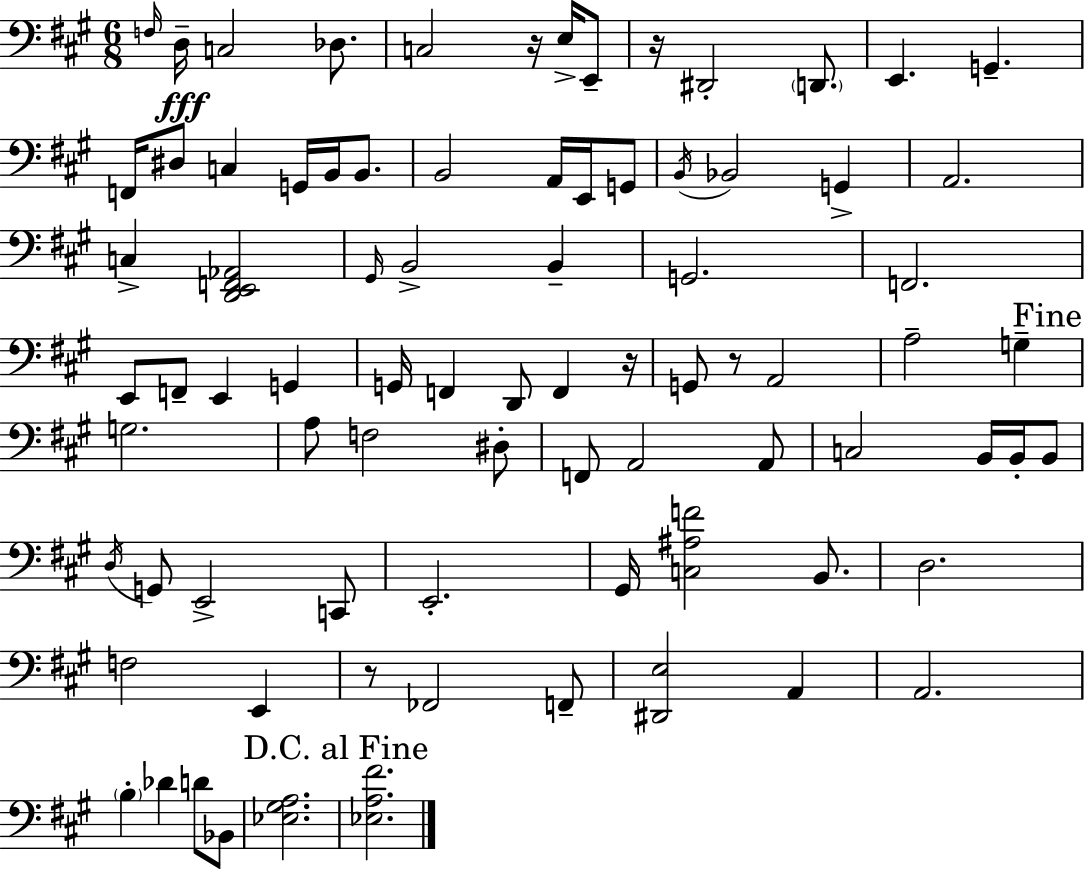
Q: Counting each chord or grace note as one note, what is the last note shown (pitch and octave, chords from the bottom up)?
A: [Eb3,A3,F#4]